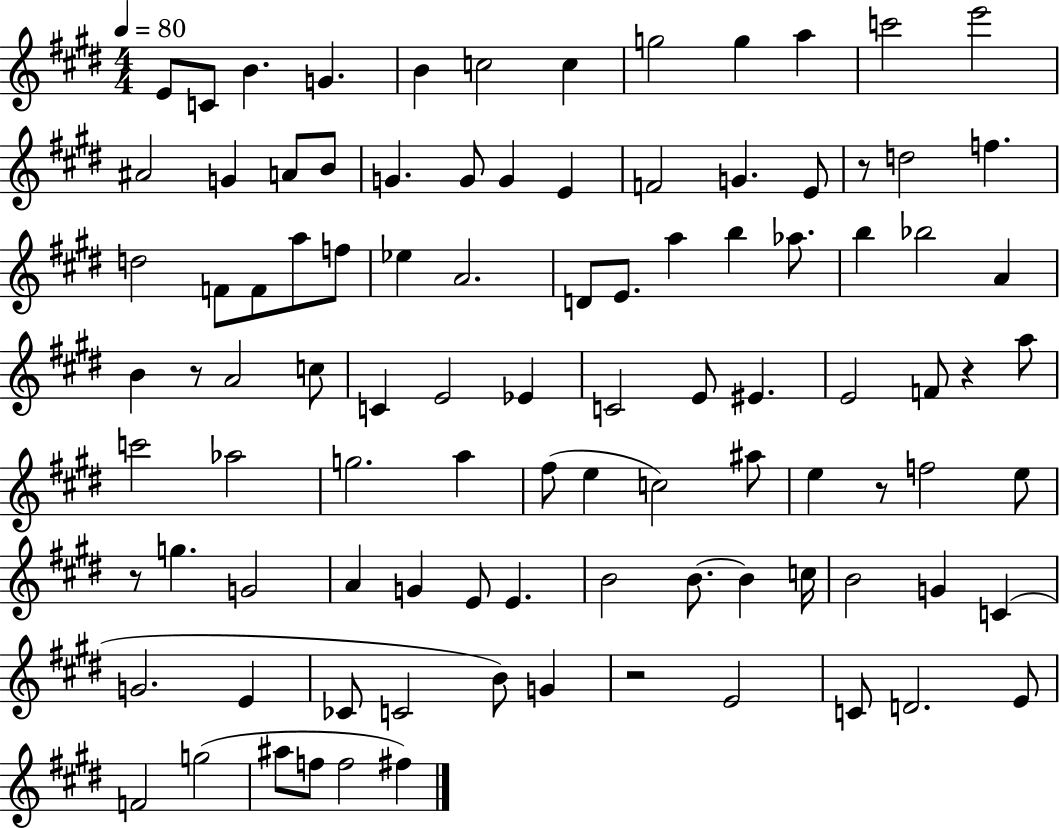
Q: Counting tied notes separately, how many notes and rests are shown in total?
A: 98